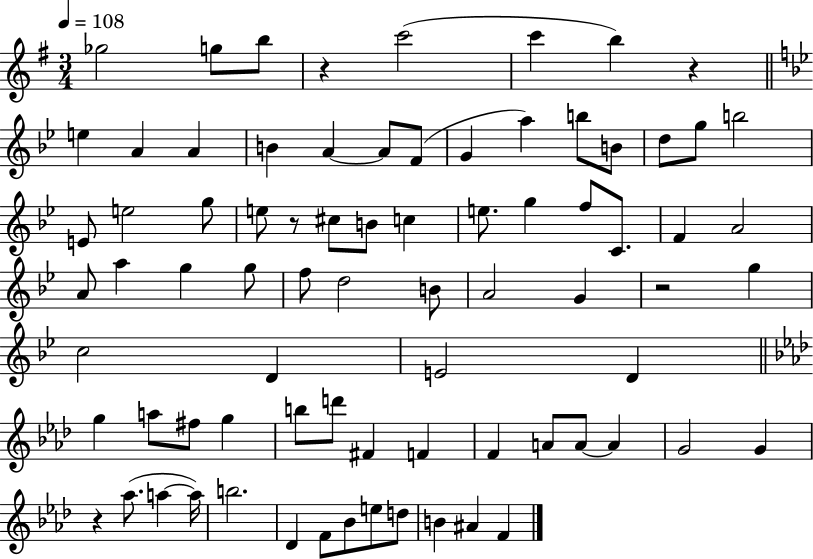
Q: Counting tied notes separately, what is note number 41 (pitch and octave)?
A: A4